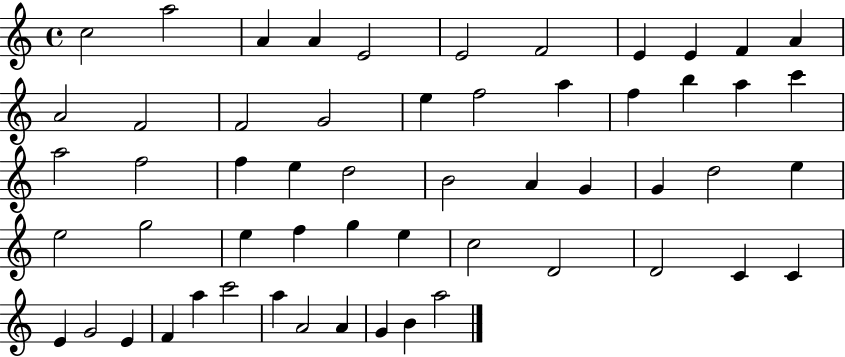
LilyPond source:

{
  \clef treble
  \time 4/4
  \defaultTimeSignature
  \key c \major
  c''2 a''2 | a'4 a'4 e'2 | e'2 f'2 | e'4 e'4 f'4 a'4 | \break a'2 f'2 | f'2 g'2 | e''4 f''2 a''4 | f''4 b''4 a''4 c'''4 | \break a''2 f''2 | f''4 e''4 d''2 | b'2 a'4 g'4 | g'4 d''2 e''4 | \break e''2 g''2 | e''4 f''4 g''4 e''4 | c''2 d'2 | d'2 c'4 c'4 | \break e'4 g'2 e'4 | f'4 a''4 c'''2 | a''4 a'2 a'4 | g'4 b'4 a''2 | \break \bar "|."
}